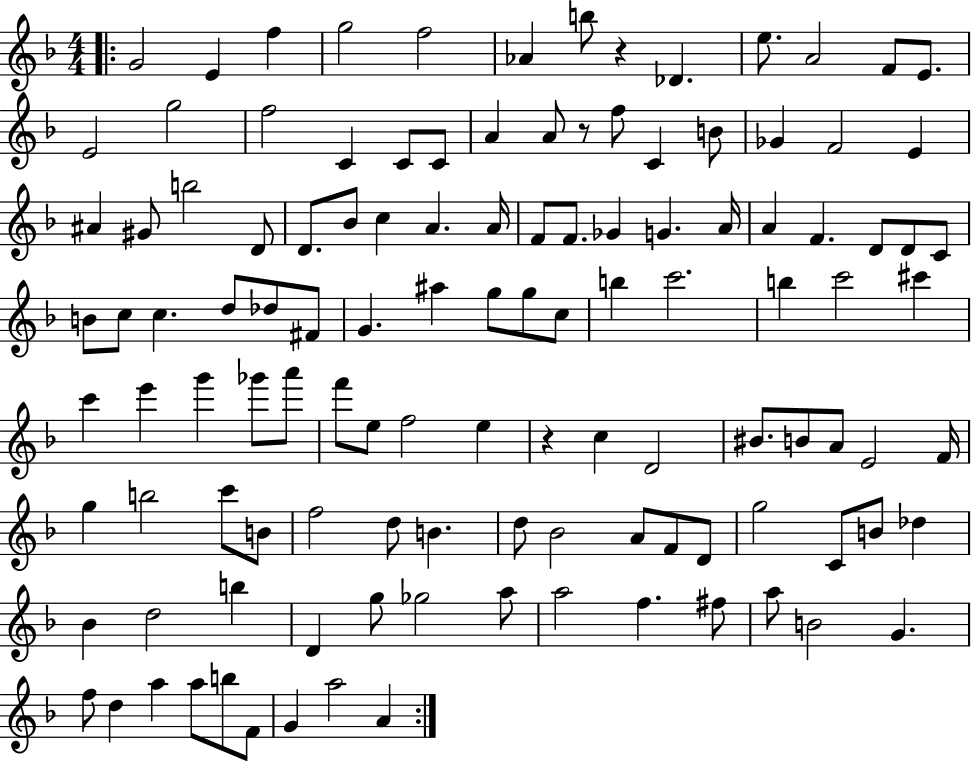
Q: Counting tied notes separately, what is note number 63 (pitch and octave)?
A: E6